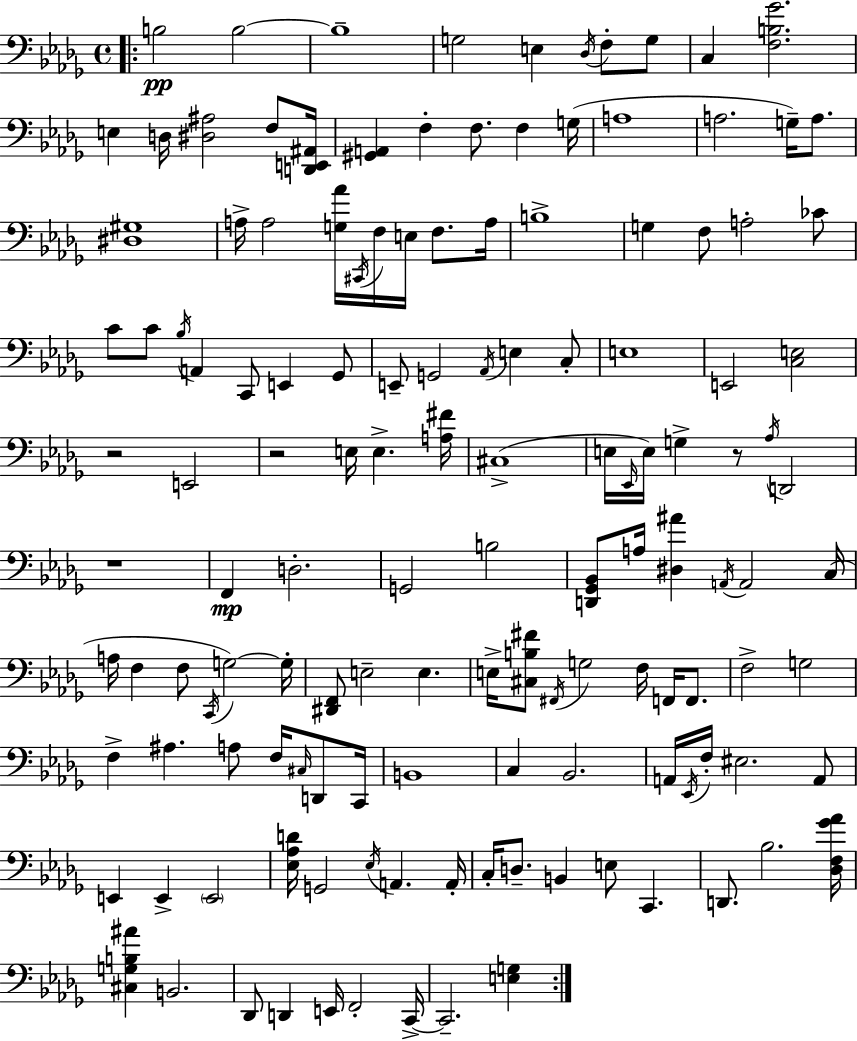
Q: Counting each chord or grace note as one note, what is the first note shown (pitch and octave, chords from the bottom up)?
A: B3